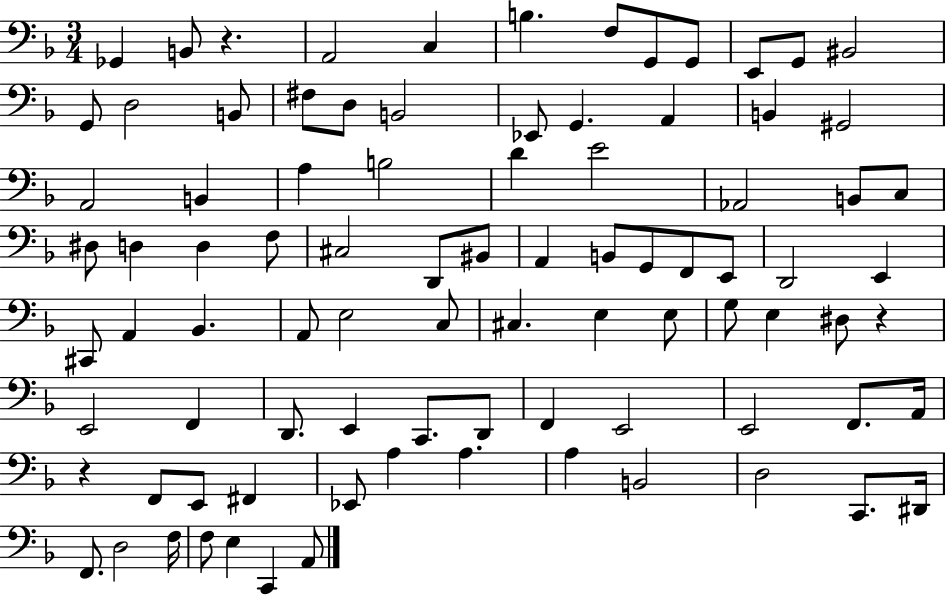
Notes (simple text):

Gb2/q B2/e R/q. A2/h C3/q B3/q. F3/e G2/e G2/e E2/e G2/e B#2/h G2/e D3/h B2/e F#3/e D3/e B2/h Eb2/e G2/q. A2/q B2/q G#2/h A2/h B2/q A3/q B3/h D4/q E4/h Ab2/h B2/e C3/e D#3/e D3/q D3/q F3/e C#3/h D2/e B#2/e A2/q B2/e G2/e F2/e E2/e D2/h E2/q C#2/e A2/q Bb2/q. A2/e E3/h C3/e C#3/q. E3/q E3/e G3/e E3/q D#3/e R/q E2/h F2/q D2/e. E2/q C2/e. D2/e F2/q E2/h E2/h F2/e. A2/s R/q F2/e E2/e F#2/q Eb2/e A3/q A3/q. A3/q B2/h D3/h C2/e. D#2/s F2/e. D3/h F3/s F3/e E3/q C2/q A2/e